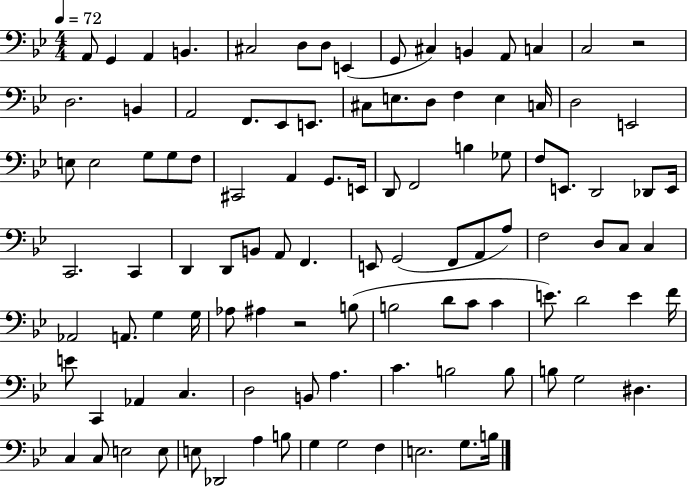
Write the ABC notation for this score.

X:1
T:
M:4/4
L:1/8
Q:1/4=72
K:Bb clef=bass
A,, G,,2 A,,2 =B,,3 | ^C,4 D, D, (=E,,2 | G,, ^C,2) =B,,2 A,, =C,2 | C,4 z4 |
D,6 =B,,2 | A,,4 F,,3/2 E,, =E,,3/2 | ^C, =E,3/2 D, F,2 =E,2 =C,/2 | D,4 =E,,4 |
=E, =E,4 G, G, F, | ^C,,4 A,,2 G,,3/2 =E,,/2 | D,, F,,4 =B,2 _G, | F, =E,,3/2 D,,4 _D,, =E,,/2 |
C,,6 C,,2 | D,,2 D,, =B,, A,, F,,3 | =E,, (G,,4 F,, A,, A,) | F,4 D, C, C,2 |
_A,,4 =A,,3/2 G,2 G,/2 | _A, ^A,2 z4 (=B, | =B,4 D C C2 | =E3/2) D4 =E2 F/2 |
=E C,,2 _A,,2 C,3 | D,4 =B,, A,3 | C3 =B,4 =B, | =B, G,4 ^D,3 |
C,2 C, =E,4 =E, | =E, _D,,4 A,2 =B, | G,2 G,4 F,2 | =E,6 G,3/2 =B,/2 |]